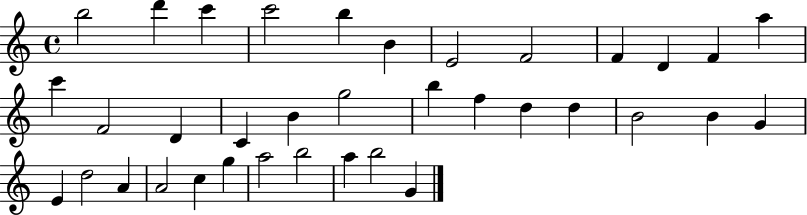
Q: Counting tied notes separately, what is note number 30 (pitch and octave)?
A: C5